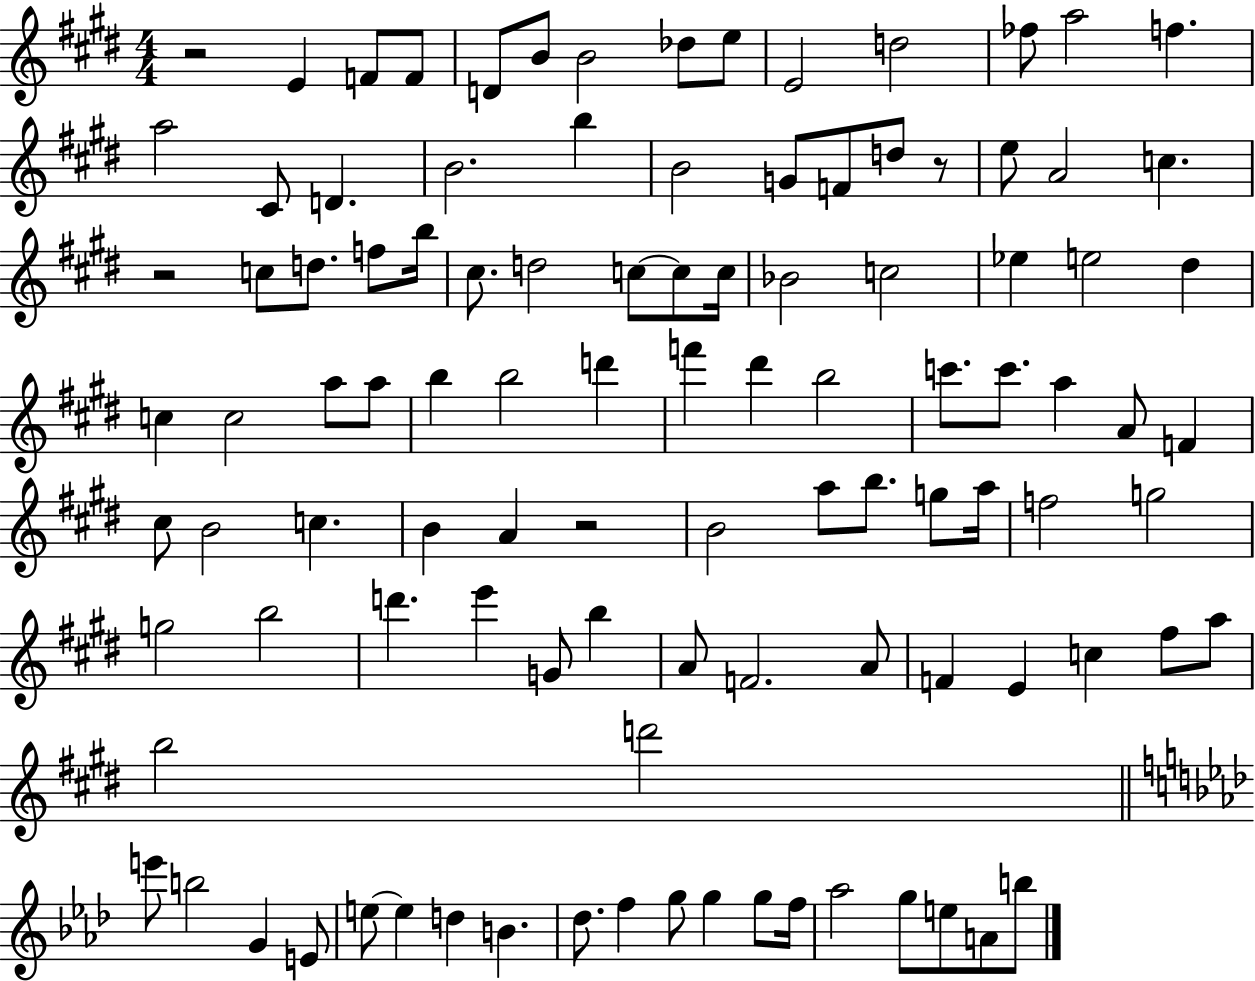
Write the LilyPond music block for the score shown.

{
  \clef treble
  \numericTimeSignature
  \time 4/4
  \key e \major
  r2 e'4 f'8 f'8 | d'8 b'8 b'2 des''8 e''8 | e'2 d''2 | fes''8 a''2 f''4. | \break a''2 cis'8 d'4. | b'2. b''4 | b'2 g'8 f'8 d''8 r8 | e''8 a'2 c''4. | \break r2 c''8 d''8. f''8 b''16 | cis''8. d''2 c''8~ c''8 c''16 | bes'2 c''2 | ees''4 e''2 dis''4 | \break c''4 c''2 a''8 a''8 | b''4 b''2 d'''4 | f'''4 dis'''4 b''2 | c'''8. c'''8. a''4 a'8 f'4 | \break cis''8 b'2 c''4. | b'4 a'4 r2 | b'2 a''8 b''8. g''8 a''16 | f''2 g''2 | \break g''2 b''2 | d'''4. e'''4 g'8 b''4 | a'8 f'2. a'8 | f'4 e'4 c''4 fis''8 a''8 | \break b''2 d'''2 | \bar "||" \break \key f \minor e'''8 b''2 g'4 e'8 | e''8~ e''4 d''4 b'4. | des''8. f''4 g''8 g''4 g''8 f''16 | aes''2 g''8 e''8 a'8 b''8 | \break \bar "|."
}